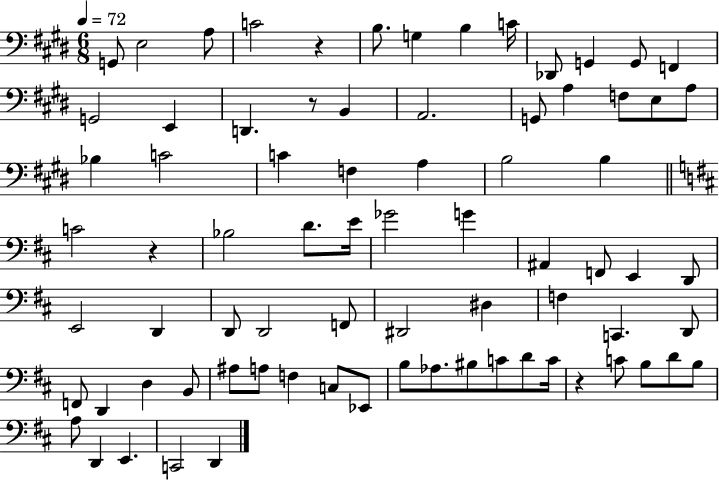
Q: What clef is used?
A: bass